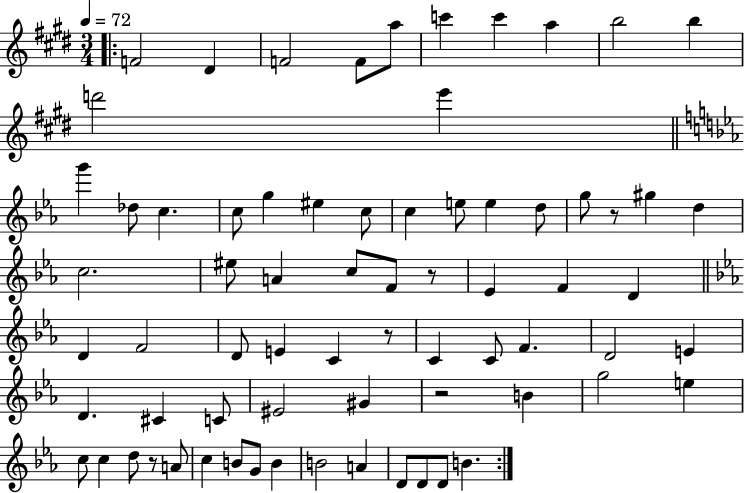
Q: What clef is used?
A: treble